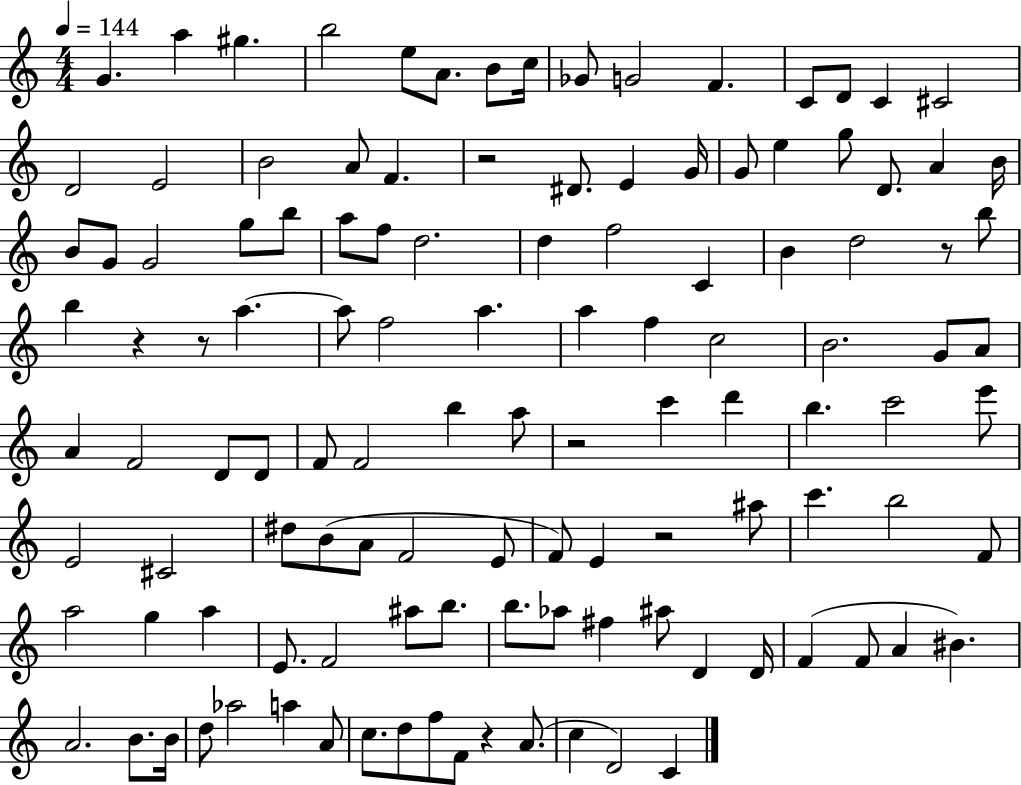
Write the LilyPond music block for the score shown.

{
  \clef treble
  \numericTimeSignature
  \time 4/4
  \key c \major
  \tempo 4 = 144
  g'4. a''4 gis''4. | b''2 e''8 a'8. b'8 c''16 | ges'8 g'2 f'4. | c'8 d'8 c'4 cis'2 | \break d'2 e'2 | b'2 a'8 f'4. | r2 dis'8. e'4 g'16 | g'8 e''4 g''8 d'8. a'4 b'16 | \break b'8 g'8 g'2 g''8 b''8 | a''8 f''8 d''2. | d''4 f''2 c'4 | b'4 d''2 r8 b''8 | \break b''4 r4 r8 a''4.~ | a''8 f''2 a''4. | a''4 f''4 c''2 | b'2. g'8 a'8 | \break a'4 f'2 d'8 d'8 | f'8 f'2 b''4 a''8 | r2 c'''4 d'''4 | b''4. c'''2 e'''8 | \break e'2 cis'2 | dis''8 b'8( a'8 f'2 e'8 | f'8) e'4 r2 ais''8 | c'''4. b''2 f'8 | \break a''2 g''4 a''4 | e'8. f'2 ais''8 b''8. | b''8. aes''8 fis''4 ais''8 d'4 d'16 | f'4( f'8 a'4 bis'4.) | \break a'2. b'8. b'16 | d''8 aes''2 a''4 a'8 | c''8. d''8 f''8 f'8 r4 a'8.( | c''4 d'2) c'4 | \break \bar "|."
}